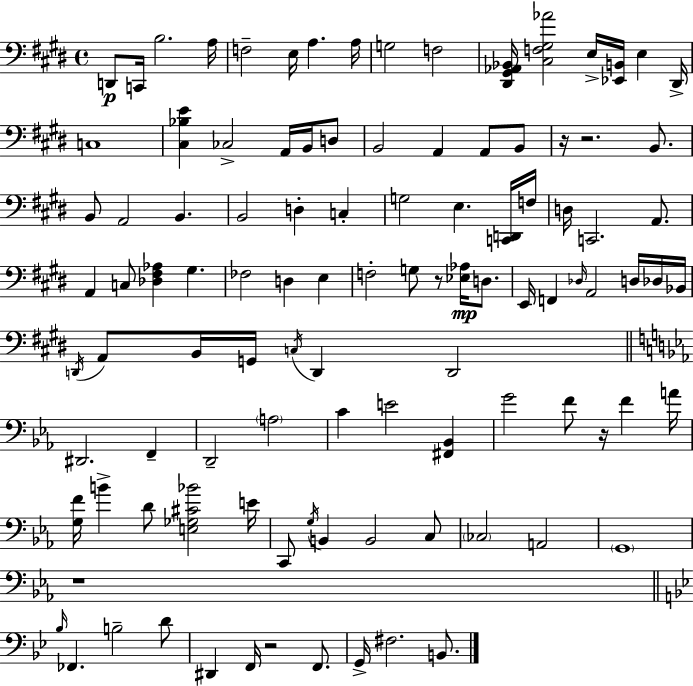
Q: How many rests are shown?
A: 6